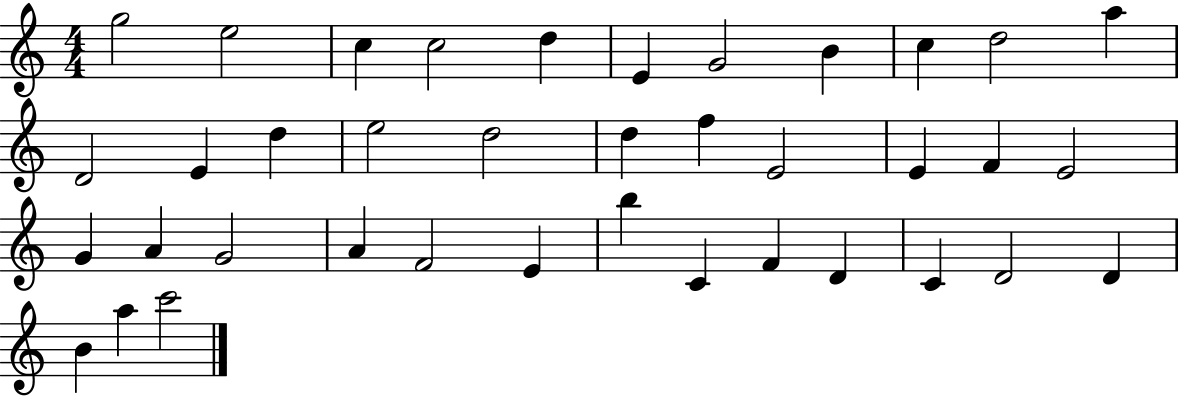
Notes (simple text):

G5/h E5/h C5/q C5/h D5/q E4/q G4/h B4/q C5/q D5/h A5/q D4/h E4/q D5/q E5/h D5/h D5/q F5/q E4/h E4/q F4/q E4/h G4/q A4/q G4/h A4/q F4/h E4/q B5/q C4/q F4/q D4/q C4/q D4/h D4/q B4/q A5/q C6/h